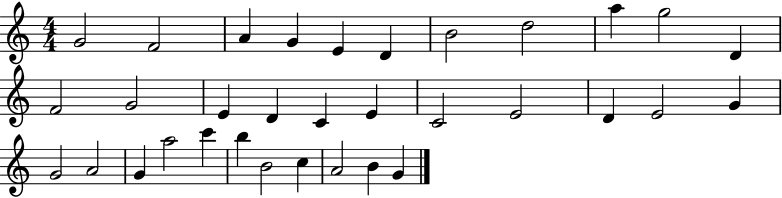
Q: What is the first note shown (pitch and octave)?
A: G4